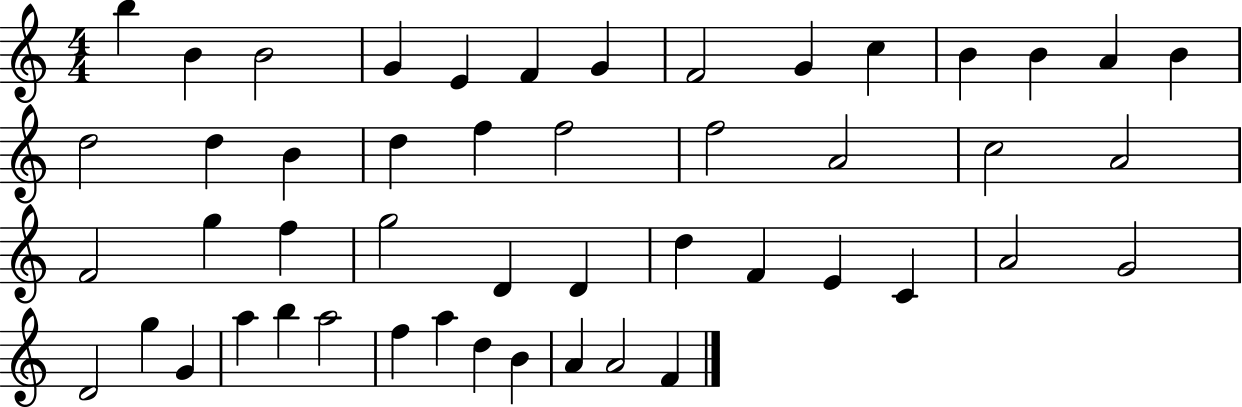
B5/q B4/q B4/h G4/q E4/q F4/q G4/q F4/h G4/q C5/q B4/q B4/q A4/q B4/q D5/h D5/q B4/q D5/q F5/q F5/h F5/h A4/h C5/h A4/h F4/h G5/q F5/q G5/h D4/q D4/q D5/q F4/q E4/q C4/q A4/h G4/h D4/h G5/q G4/q A5/q B5/q A5/h F5/q A5/q D5/q B4/q A4/q A4/h F4/q